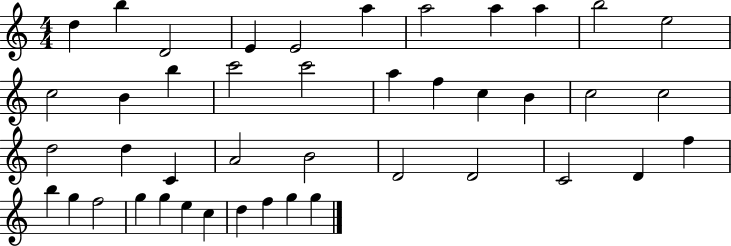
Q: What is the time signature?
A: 4/4